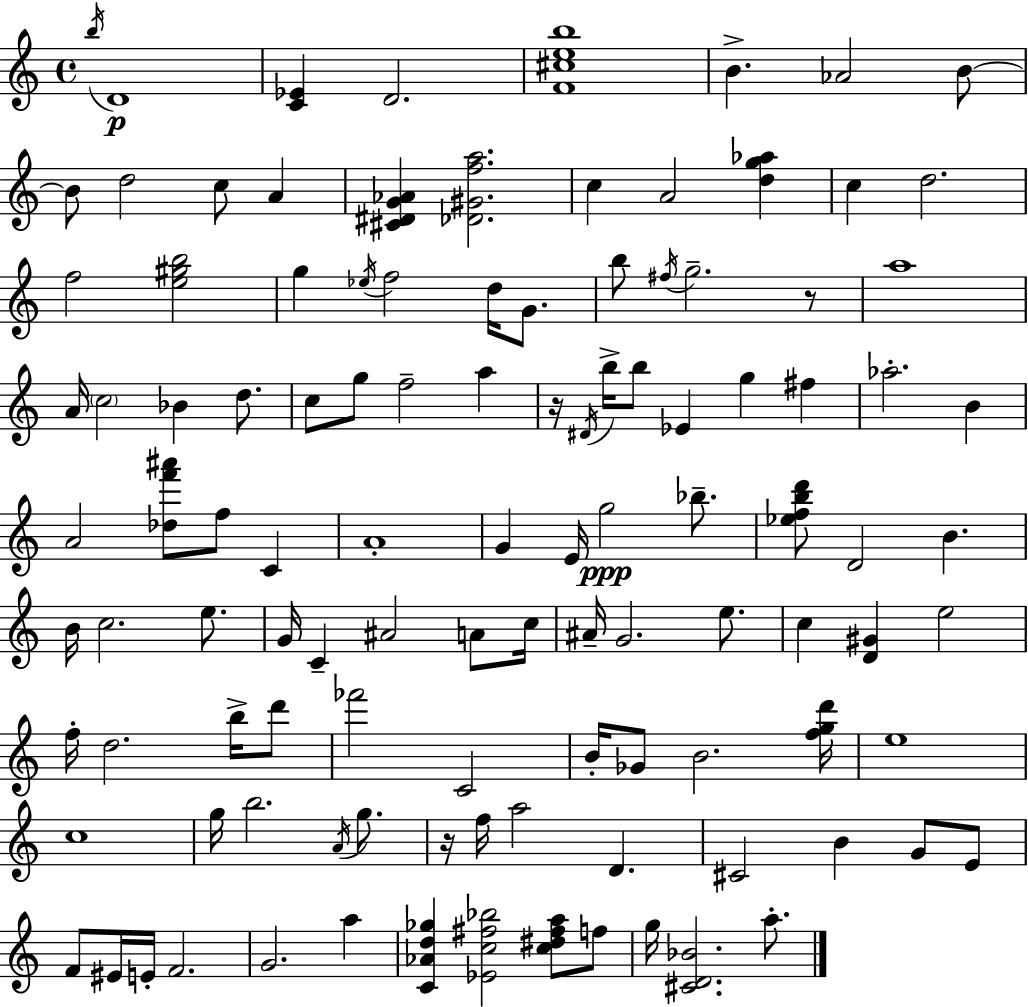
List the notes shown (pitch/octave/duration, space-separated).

{B5/s} D4/w [C4,Eb4]/q D4/h. [F4,C#5,E5,B5]/w B4/q. Ab4/h B4/e B4/e D5/h C5/e A4/q [C#4,D#4,G4,Ab4]/q [Db4,G#4,F5,A5]/h. C5/q A4/h [D5,G5,Ab5]/q C5/q D5/h. F5/h [E5,G#5,B5]/h G5/q {Eb5/s} F5/h D5/s G4/e. B5/e {F#5/s} G5/h. R/e A5/w A4/s C5/h Bb4/q D5/e. C5/e G5/e F5/h A5/q R/s {D#4/s} B5/s B5/e Eb4/q G5/q F#5/q Ab5/h. B4/q A4/h [Db5,F6,A#6]/e F5/e C4/q A4/w G4/q E4/s G5/h Bb5/e. [Eb5,F5,B5,D6]/e D4/h B4/q. B4/s C5/h. E5/e. G4/s C4/q A#4/h A4/e C5/s A#4/s G4/h. E5/e. C5/q [D4,G#4]/q E5/h F5/s D5/h. B5/s D6/e Fb6/h C4/h B4/s Gb4/e B4/h. [F5,G5,D6]/s E5/w C5/w G5/s B5/h. {A4/s} G5/e. R/s F5/s A5/h D4/q. C#4/h B4/q G4/e E4/e F4/e E#4/s E4/s F4/h. G4/h. A5/q [C4,Ab4,D5,Gb5]/q [Eb4,C5,F#5,Bb5]/h [C5,D#5,F#5,A5]/e F5/e G5/s [C#4,D4,Bb4]/h. A5/e.